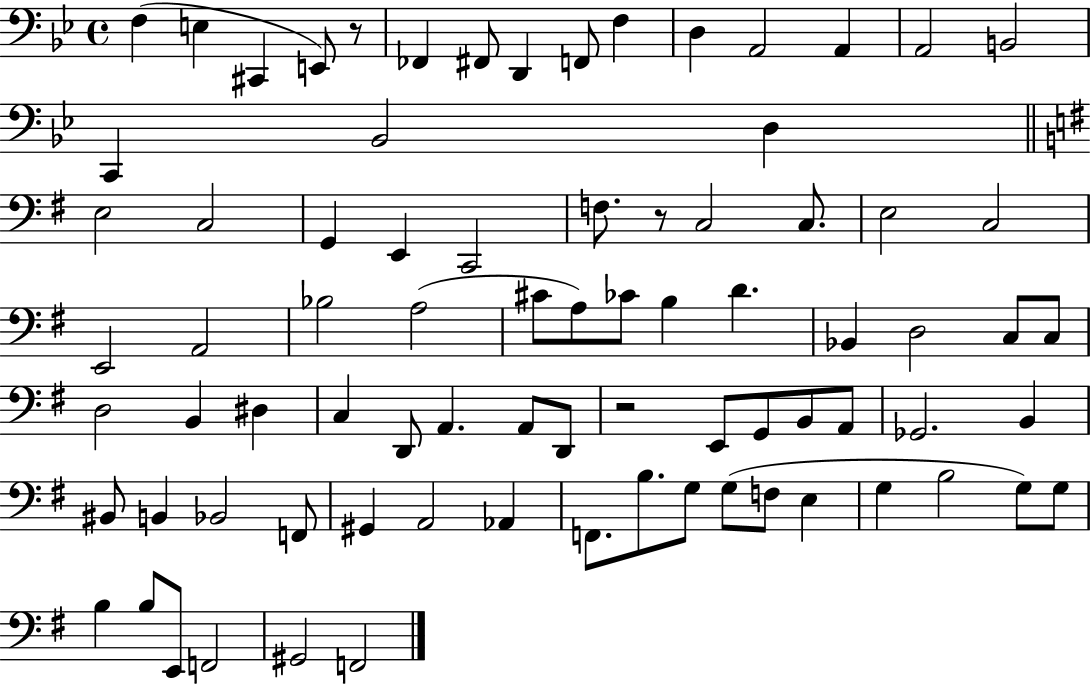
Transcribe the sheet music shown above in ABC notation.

X:1
T:
M:C
L:1/8
K:Bb clef=bass
(F,2 =E,2 ^C,,2 =E,,) z | _F,,2 ^F,, D,,2 =F,, =F,2 | D,2 A,,4 A,,2 | A,,4 =B,,4 |
C,,2 B,,4 D,2 ||
K:G clef=bass
E,4 C,4 | G,,2 E,,2 C,,4 | =F,3/2 z C,4 C,3/2 | E,4 C,4 |
E,,4 A,,4 | _B,4 (A,4 | ^C A,) _C B,2 D3 | _B,,2 D,4 C, C, |
D,4 B,,2 ^D,2 | C,2 D,, A,,3 A,, D,, | z4 E,, G,, B,, A,, | _G,,6 B,,2 |
^B,, =B,,2 _B,,4 =F,, | ^G,,2 A,,4 _A,,2 | =F,,3/2 B,3/2 G, (G, =F, E,2 | G,2 B,4 G,) G, |
B,2 B, E,, =F,,4 | ^G,,4 =F,,4 |]